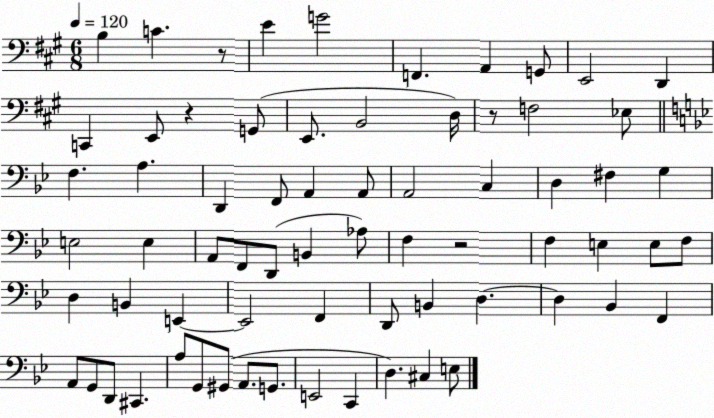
X:1
T:
M:6/8
L:1/8
Q:1/4=120
K:A clef=bass
B,2 =C3 z | E2 =G4 | =F,,3 A,,2 =G,, | E,,4 D,,2 |
=C,,2 E,, z2 (=G,, | E,,3/2 B,,4 D,/2) | z =F,4 _E, ||
K:Bb clef=bass
F,3 A,3 | D,,2 F,, A,,2 A,, | A,,4 C,2 | D,2 ^F,2 G,2 |
=E,4 =E,2 | A,, F,, (D,, =B,,2 _A,) | F,2 z4 | F,2 =E,2 =E, F, |
D,2 =B,,2 =E,,2- | =E,,4 F,,2 | D,, =B,,2 D,3- | D,2 B,,2 F,,2 |
A,, G,, D,, ^C,,3 | A, G,, (^G,, A,,3/2 =G,,3/2 | =E,,4 C,,2 | D,3) ^C,2 =E, |]